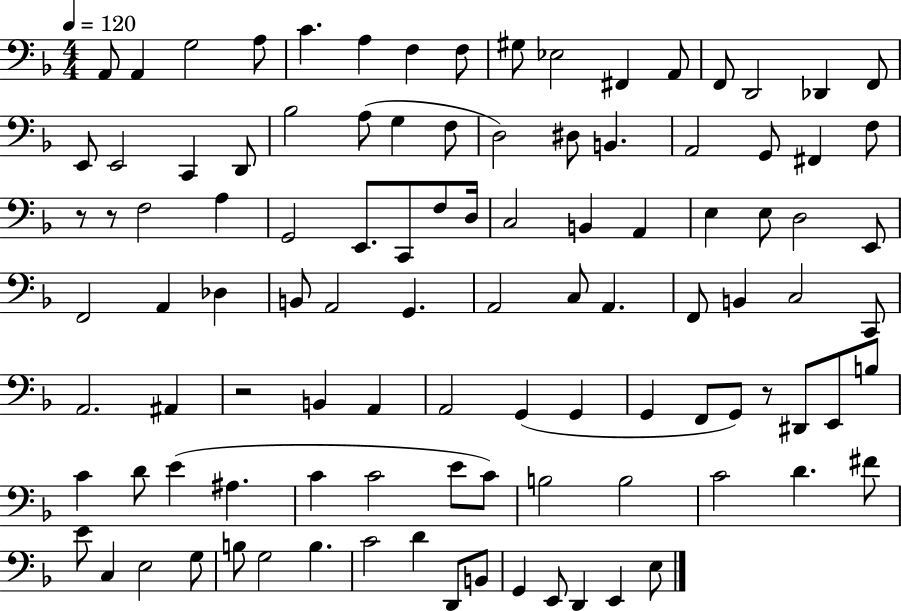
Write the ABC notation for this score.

X:1
T:
M:4/4
L:1/8
Q:1/4=120
K:F clef=bass
A,, A,,2 G,4 A, | C3 A,2 F,2 F, | ^G, _E,4 ^F,,2 A,, | F,, D,,4 _D,,2 F,, |
E,, E,,4 C,,2 D,, | B,4 (A, G,2 F, | D,4) ^D, =B,,3 | A,,4 G,, ^F,,2 =F, |
z z F,4 A,2 | G,,4 E,,3/2 C,, F, D,/2 | C,4 =B,,2 A,,2 | E,2 E, D,4 E,, |
F,,4 A,,2 _D,2 | =B,, A,,4 G,,3 | A,,4 C, A,,3 | F,, =B,,2 C,4 C,, |
A,,6 ^A,,2 | z4 =B,,2 A,,2 | A,,4 (G,,2 G,,2 | G,,2 F,, G,,) z ^D,, E,, =B, |
C2 D (E2 ^A,3 | C2 C4 E C) | =B,4 =B,4 | C4 D3 ^F |
E C,2 E,4 G, | =B, G,4 =B,3 | C4 D2 D,, =B,, | G,,2 E,, D,,2 E,,2 E, |]